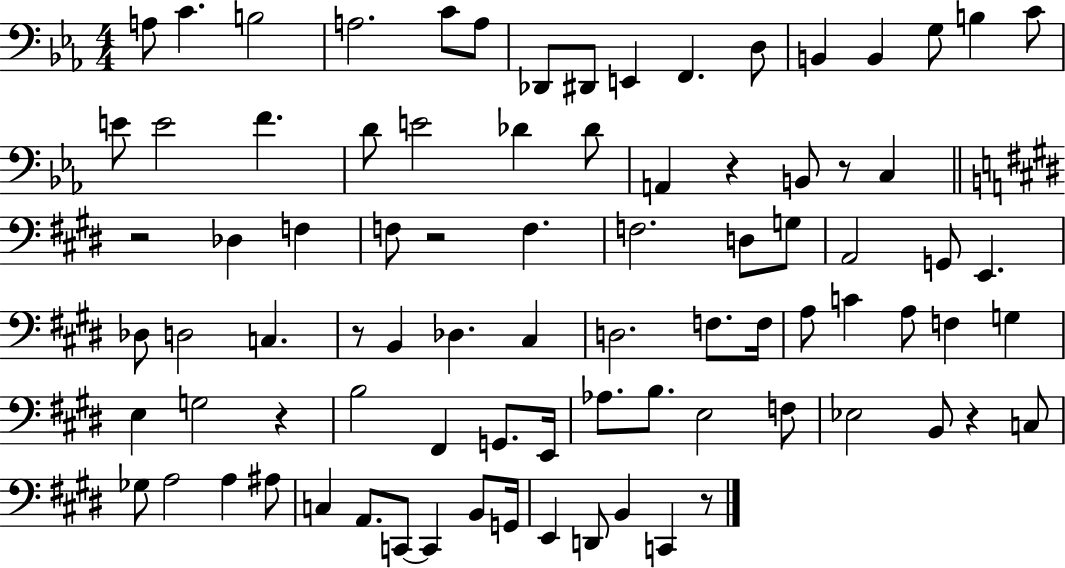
{
  \clef bass
  \numericTimeSignature
  \time 4/4
  \key ees \major
  a8 c'4. b2 | a2. c'8 a8 | des,8 dis,8 e,4 f,4. d8 | b,4 b,4 g8 b4 c'8 | \break e'8 e'2 f'4. | d'8 e'2 des'4 des'8 | a,4 r4 b,8 r8 c4 | \bar "||" \break \key e \major r2 des4 f4 | f8 r2 f4. | f2. d8 g8 | a,2 g,8 e,4. | \break des8 d2 c4. | r8 b,4 des4. cis4 | d2. f8. f16 | a8 c'4 a8 f4 g4 | \break e4 g2 r4 | b2 fis,4 g,8. e,16 | aes8. b8. e2 f8 | ees2 b,8 r4 c8 | \break ges8 a2 a4 ais8 | c4 a,8. c,8~ c,4 b,8 g,16 | e,4 d,8 b,4 c,4 r8 | \bar "|."
}